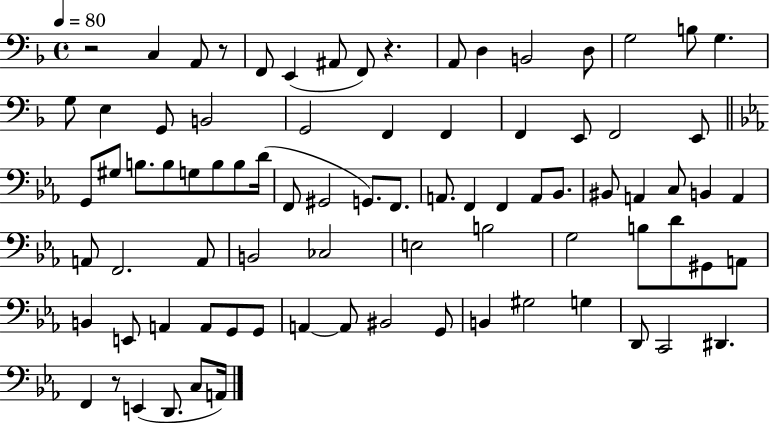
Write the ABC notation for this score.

X:1
T:
M:C
L:1/8
Q:1/4=80
K:F clef=bass
z4 C,2 A,, z | F,, (E,,2 ^A,, F,,) z3 | A,, D,2 =B,,4 D, | G,4 =B, G,3 |
G, E,2 G,, =B,,4 | G,,4 F,,2 F,,2 | F,,2 E,, F,,4 E,, ||
K:Cm clef=bass
G,, ^G, =B,3/2 =B, =G, =B, =B, (D/2 | F,, ^G,,4 =G,,3/2) F,,3/2 | =A,,3/2 F,,2 F,,2 =A,, B,,3/2 | ^B,, =A,,2 C, =B,,2 =A,,2 |
=A,, F,,6 =A,, | =B,,4 _C,4 | =E,4 =B,4 | G,4 =B, D ^G,, =A,, |
=B,,2 =E,, =A,,2 =A,, G,, G,, | =A,,2- =A,, ^B,,4 G,, | =B,,2 ^G,4 =G,2 | D,, C,,4 ^D,,3 |
F,,2 z (=E,,2 D,,3/2 C, =A,,/2) |]